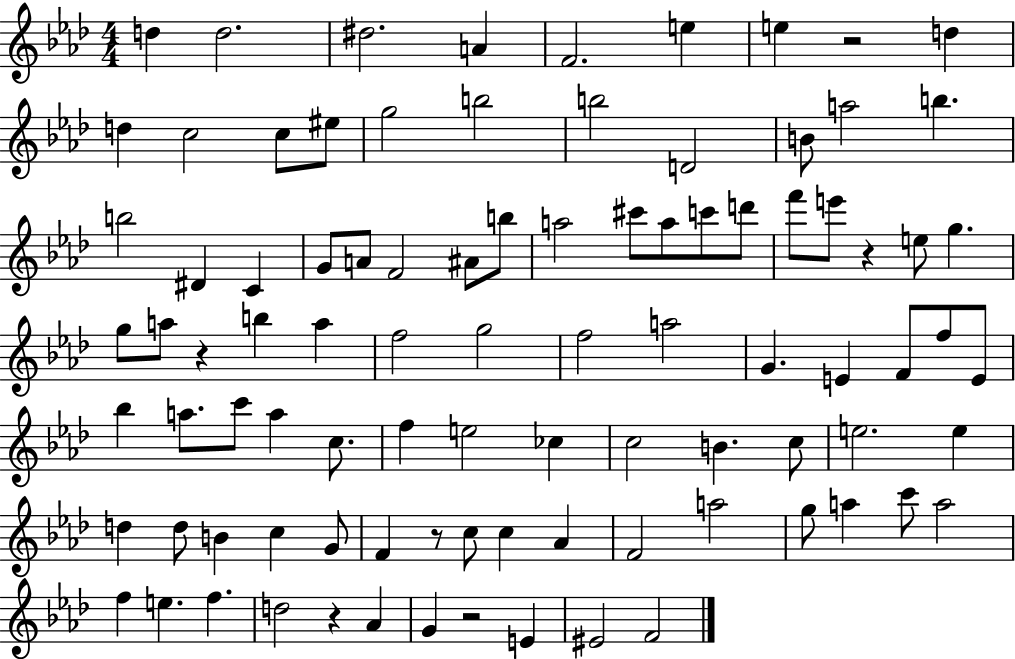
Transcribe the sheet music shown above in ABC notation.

X:1
T:
M:4/4
L:1/8
K:Ab
=d2 =d6 | ^d6 =A2 | F6 =e2 | =e2 z4 =d2 |
=d2 c4 c ^e | g4 =b4 | =b4 =D4 | =B =a4 =b3 |
=b4 ^D2 C2 | G =A F4 ^A =b | =a4 ^c' =a =c' =d' | f' =e' z2 =e g3 |
g =a z2 =b2 =a2 | f4 g4 | f4 =a4 | G3 =E2 F f =E |
b2 =a3/2 c' =a2 c3/2 | f2 =e4 _c2 | c4 =B3 c | =e6 =e2 |
=d2 =d =B2 c2 G | F2 z c c2 A2 | F4 =a4 | g =a2 c' =a4 |
f2 =e3 f3 | =d4 z2 A2 | G2 z4 =E2 | ^E4 F4 |]